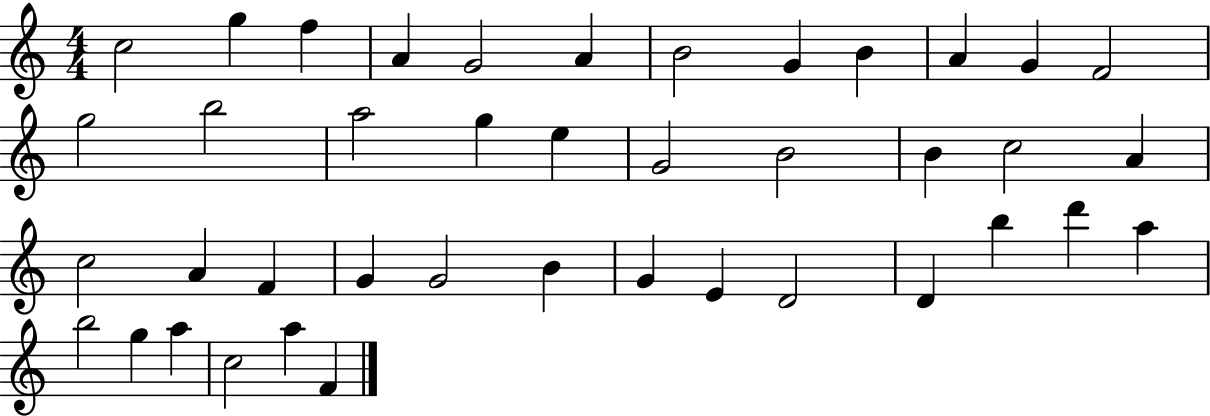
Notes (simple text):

C5/h G5/q F5/q A4/q G4/h A4/q B4/h G4/q B4/q A4/q G4/q F4/h G5/h B5/h A5/h G5/q E5/q G4/h B4/h B4/q C5/h A4/q C5/h A4/q F4/q G4/q G4/h B4/q G4/q E4/q D4/h D4/q B5/q D6/q A5/q B5/h G5/q A5/q C5/h A5/q F4/q